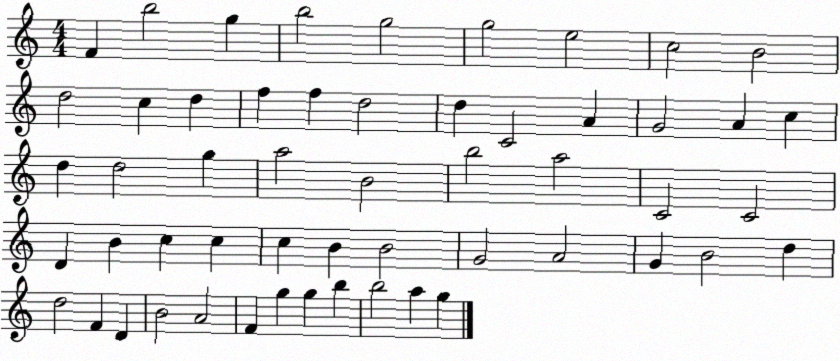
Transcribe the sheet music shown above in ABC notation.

X:1
T:
M:4/4
L:1/8
K:C
F2 b4 g2 | b4 g4 | g4 e4 | c4 B4 |
d4 c2 d2 | f2 f2 d4 | d2 C4 A2 | G4 A2 c2 |
d2 d4 g2 | a4 B4 | b4 a4 | C4 C4 |
D2 B2 c2 c2 | c2 B2 B4 | G4 A4 | G2 B4 d2 |
d4 F2 D2 | B4 A4 | F2 g2 g2 b2 | b4 a2 g2 |]